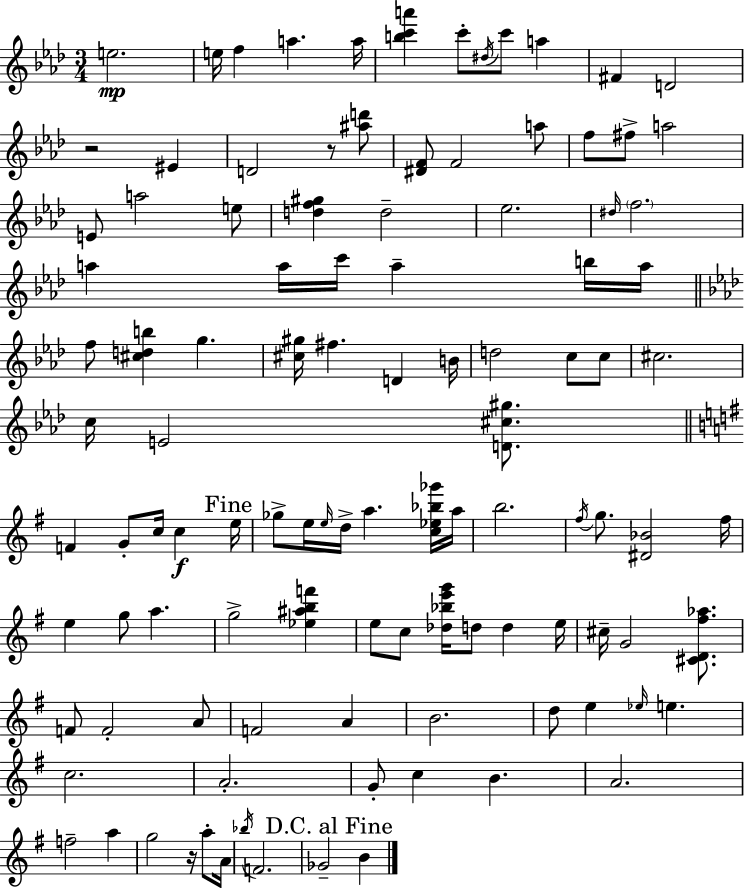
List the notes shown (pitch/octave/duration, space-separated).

E5/h. E5/s F5/q A5/q. A5/s [B5,C6,A6]/q C6/e {D#5/s} C6/e A5/q F#4/q D4/h R/h E#4/q D4/h R/e [A#5,D6]/e [D#4,F4]/e F4/h A5/e F5/e F#5/e A5/h E4/e A5/h E5/e [D5,F5,G#5]/q D5/h Eb5/h. {D#5/s} F5/h. A5/q A5/s C6/s A5/q B5/s A5/s F5/e [C#5,D5,B5]/q G5/q. [C#5,G#5]/s F#5/q. D4/q B4/s D5/h C5/e C5/e C#5/h. C5/s E4/h [D4,C#5,G#5]/e. F4/q G4/e C5/s C5/q E5/s Gb5/e E5/s {E5/s} D5/s A5/q. [C5,Eb5,Bb5,Gb6]/s A5/s B5/h. {F#5/s} G5/e. [D#4,Bb4]/h F#5/s E5/q G5/e A5/q. G5/h [Eb5,A#5,B5,F6]/q E5/e C5/e [Db5,Bb5,E6,G6]/s D5/e D5/q E5/s C#5/s G4/h [C#4,D4,F#5,Ab5]/e. F4/e F4/h A4/e F4/h A4/q B4/h. D5/e E5/q {Eb5/s} E5/q. C5/h. A4/h. G4/e C5/q B4/q. A4/h. F5/h A5/q G5/h R/s A5/e A4/s {Bb5/s} F4/h. Gb4/h B4/q